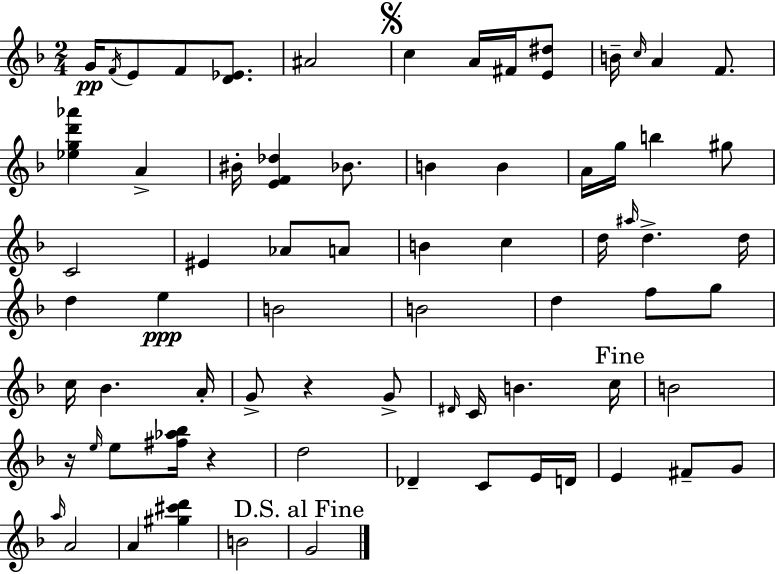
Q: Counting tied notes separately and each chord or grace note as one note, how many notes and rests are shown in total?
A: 72